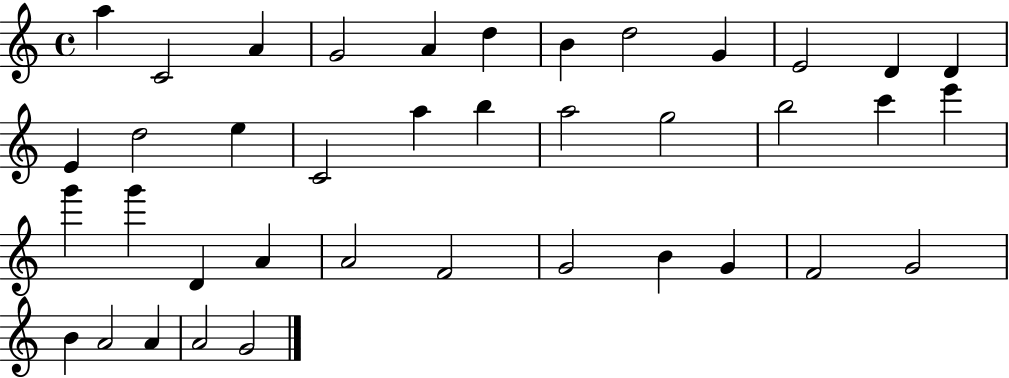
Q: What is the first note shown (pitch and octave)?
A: A5